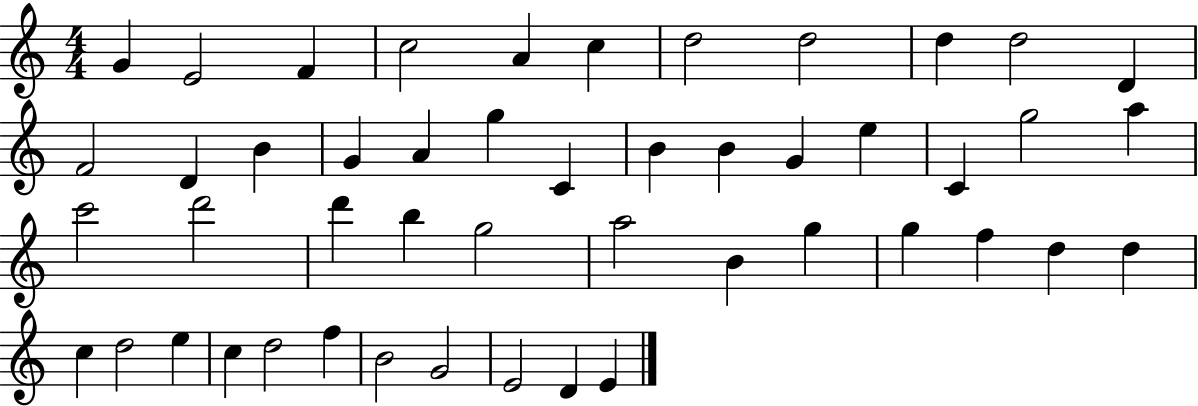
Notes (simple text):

G4/q E4/h F4/q C5/h A4/q C5/q D5/h D5/h D5/q D5/h D4/q F4/h D4/q B4/q G4/q A4/q G5/q C4/q B4/q B4/q G4/q E5/q C4/q G5/h A5/q C6/h D6/h D6/q B5/q G5/h A5/h B4/q G5/q G5/q F5/q D5/q D5/q C5/q D5/h E5/q C5/q D5/h F5/q B4/h G4/h E4/h D4/q E4/q